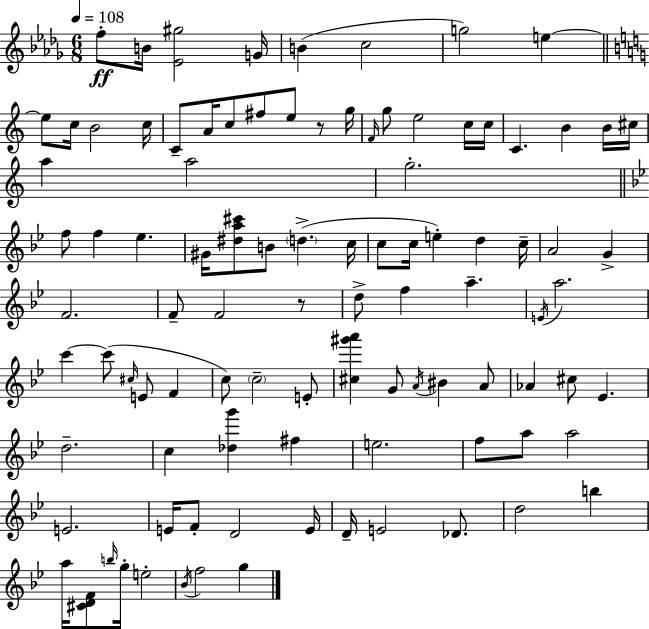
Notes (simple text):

F5/e B4/s [Eb4,G#5]/h G4/s B4/q C5/h G5/h E5/q E5/e C5/s B4/h C5/s C4/e A4/s C5/e F#5/e E5/e R/e G5/s {F4/s} G5/e E5/h C5/s C5/s C4/q. B4/q B4/s C#5/s A5/q A5/h G5/h. F5/e F5/q Eb5/q. G#4/s [D#5,A5,C#6]/e B4/e D5/q. C5/s C5/e C5/s E5/q D5/q C5/s A4/h G4/q F4/h. F4/e F4/h R/e D5/e F5/q A5/q. {E4/s} A5/h. C6/q C6/e {C#5/s} E4/e F4/q C5/e C5/h E4/e [C#5,G#6,A6]/q G4/e {A4/s} B#4/q A4/e Ab4/q C#5/e Eb4/q. D5/h. C5/q [Db5,G6]/q F#5/q E5/h. F5/e A5/e A5/h E4/h. E4/s F4/e D4/h E4/s D4/s E4/h Db4/e. D5/h B5/q A5/s [C#4,D4,F4]/e {B5/s} G5/s E5/h {Bb4/s} F5/h G5/q